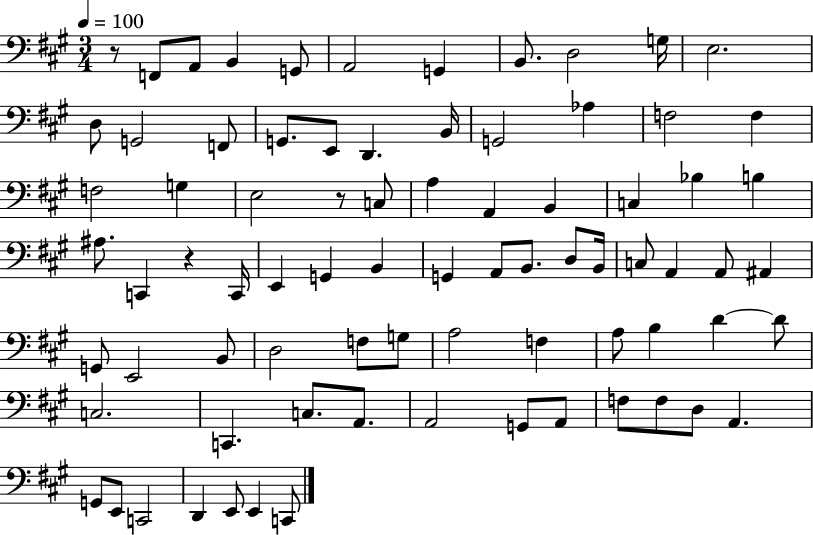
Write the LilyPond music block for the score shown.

{
  \clef bass
  \numericTimeSignature
  \time 3/4
  \key a \major
  \tempo 4 = 100
  r8 f,8 a,8 b,4 g,8 | a,2 g,4 | b,8. d2 g16 | e2. | \break d8 g,2 f,8 | g,8. e,8 d,4. b,16 | g,2 aes4 | f2 f4 | \break f2 g4 | e2 r8 c8 | a4 a,4 b,4 | c4 bes4 b4 | \break ais8. c,4 r4 c,16 | e,4 g,4 b,4 | g,4 a,8 b,8. d8 b,16 | c8 a,4 a,8 ais,4 | \break g,8 e,2 b,8 | d2 f8 g8 | a2 f4 | a8 b4 d'4~ d'8 | \break c2. | c,4. c8. a,8. | a,2 g,8 a,8 | f8 f8 d8 a,4. | \break g,8 e,8 c,2 | d,4 e,8 e,4 c,8 | \bar "|."
}